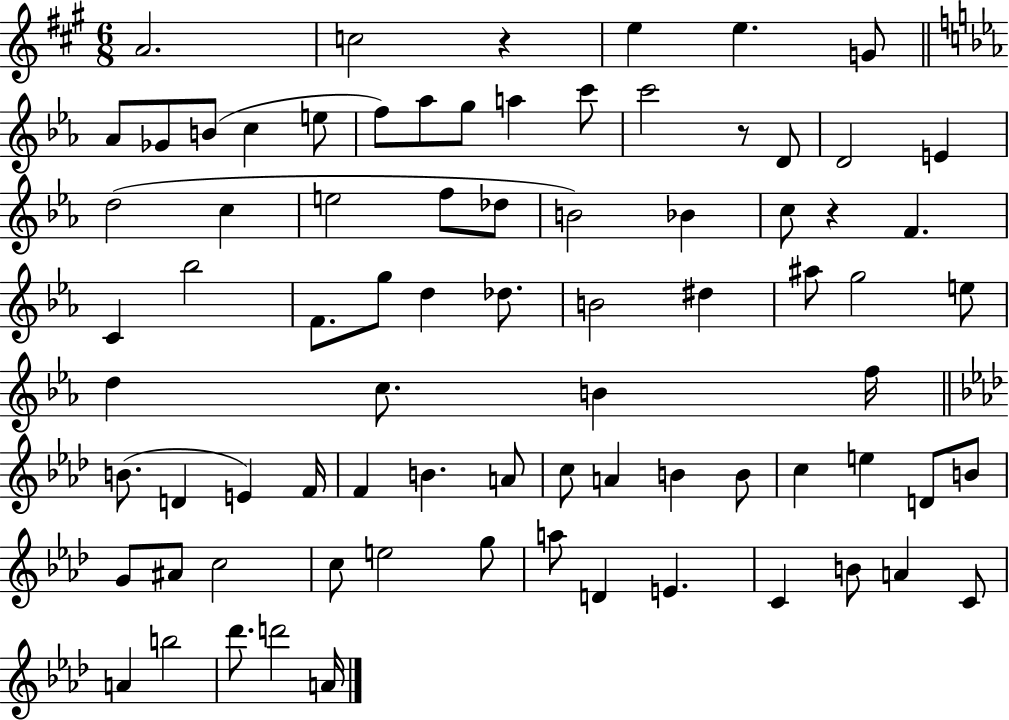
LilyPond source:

{
  \clef treble
  \numericTimeSignature
  \time 6/8
  \key a \major
  a'2. | c''2 r4 | e''4 e''4. g'8 | \bar "||" \break \key ees \major aes'8 ges'8 b'8( c''4 e''8 | f''8) aes''8 g''8 a''4 c'''8 | c'''2 r8 d'8 | d'2 e'4 | \break d''2( c''4 | e''2 f''8 des''8 | b'2) bes'4 | c''8 r4 f'4. | \break c'4 bes''2 | f'8. g''8 d''4 des''8. | b'2 dis''4 | ais''8 g''2 e''8 | \break d''4 c''8. b'4 f''16 | \bar "||" \break \key aes \major b'8.( d'4 e'4) f'16 | f'4 b'4. a'8 | c''8 a'4 b'4 b'8 | c''4 e''4 d'8 b'8 | \break g'8 ais'8 c''2 | c''8 e''2 g''8 | a''8 d'4 e'4. | c'4 b'8 a'4 c'8 | \break a'4 b''2 | des'''8. d'''2 a'16 | \bar "|."
}